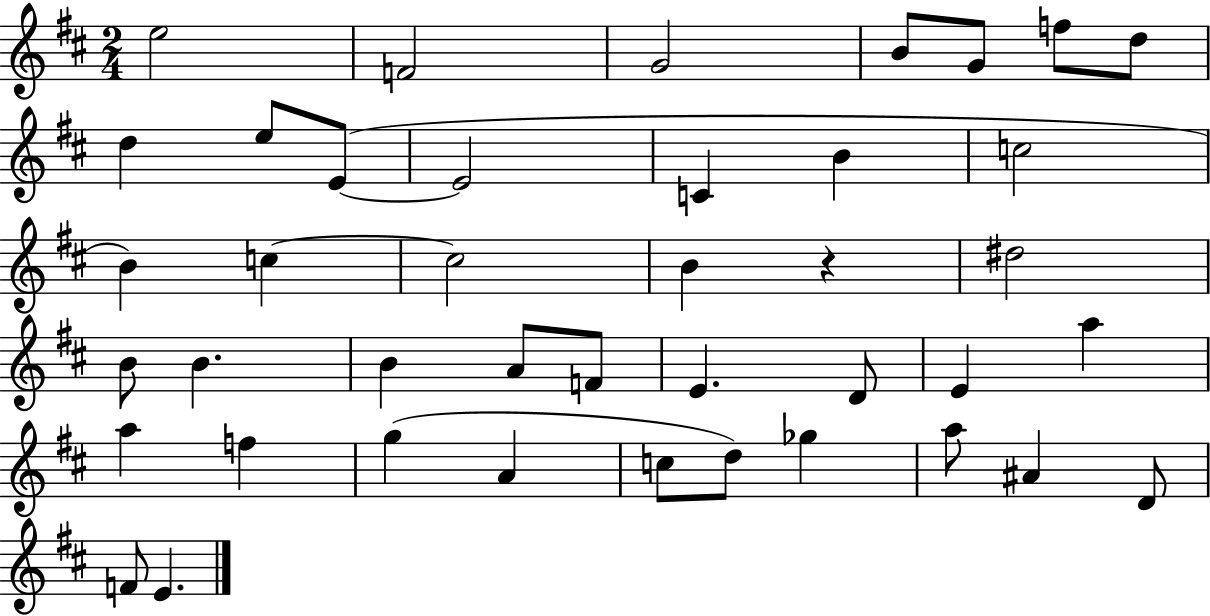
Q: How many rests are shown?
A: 1